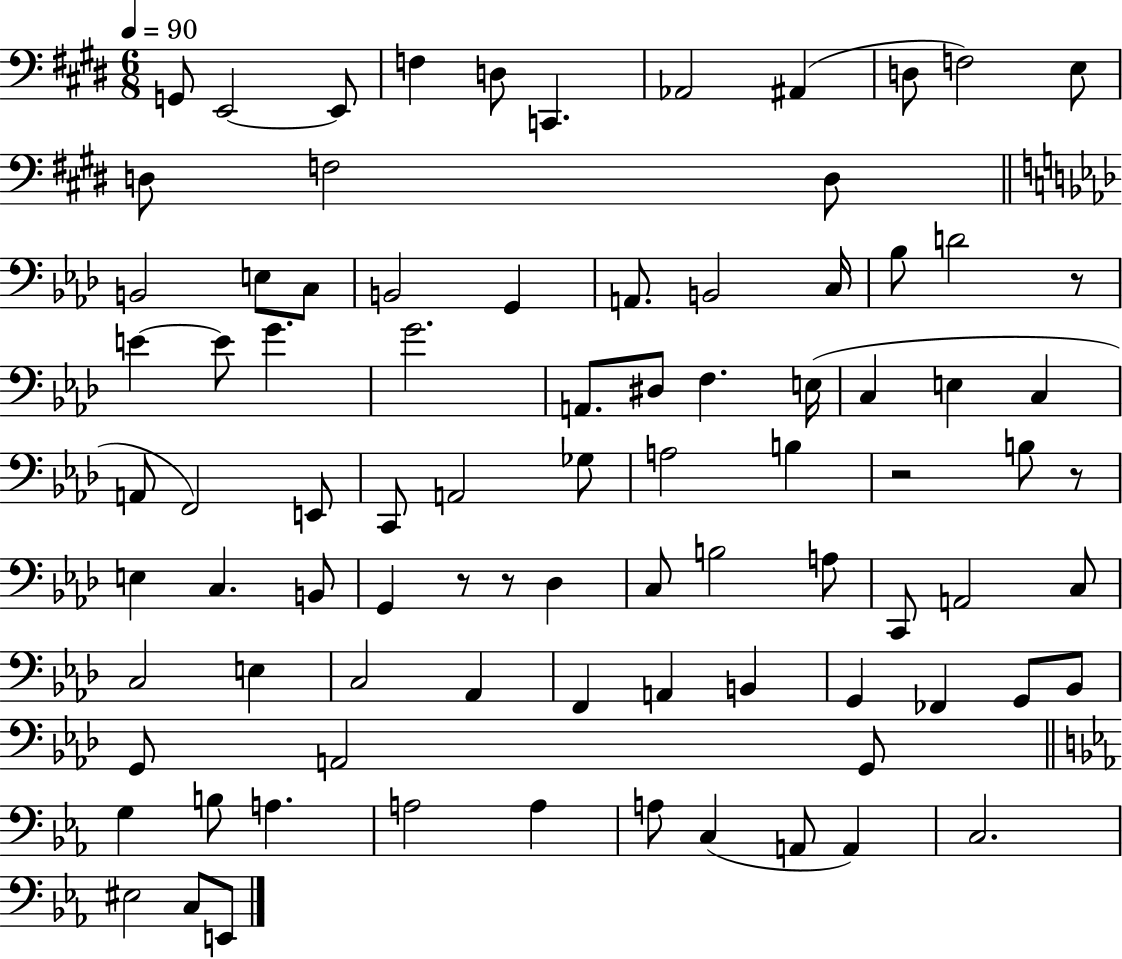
G2/e E2/h E2/e F3/q D3/e C2/q. Ab2/h A#2/q D3/e F3/h E3/e D3/e F3/h D3/e B2/h E3/e C3/e B2/h G2/q A2/e. B2/h C3/s Bb3/e D4/h R/e E4/q E4/e G4/q. G4/h. A2/e. D#3/e F3/q. E3/s C3/q E3/q C3/q A2/e F2/h E2/e C2/e A2/h Gb3/e A3/h B3/q R/h B3/e R/e E3/q C3/q. B2/e G2/q R/e R/e Db3/q C3/e B3/h A3/e C2/e A2/h C3/e C3/h E3/q C3/h Ab2/q F2/q A2/q B2/q G2/q Fb2/q G2/e Bb2/e G2/e A2/h G2/e G3/q B3/e A3/q. A3/h A3/q A3/e C3/q A2/e A2/q C3/h. E#3/h C3/e E2/e